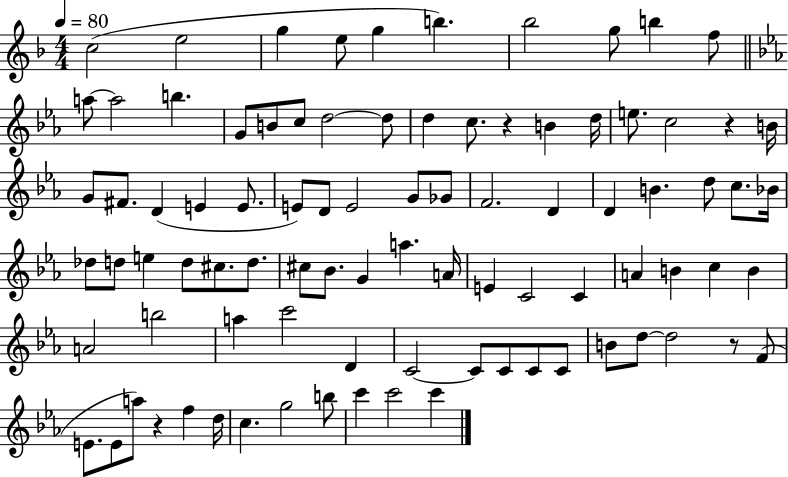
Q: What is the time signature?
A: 4/4